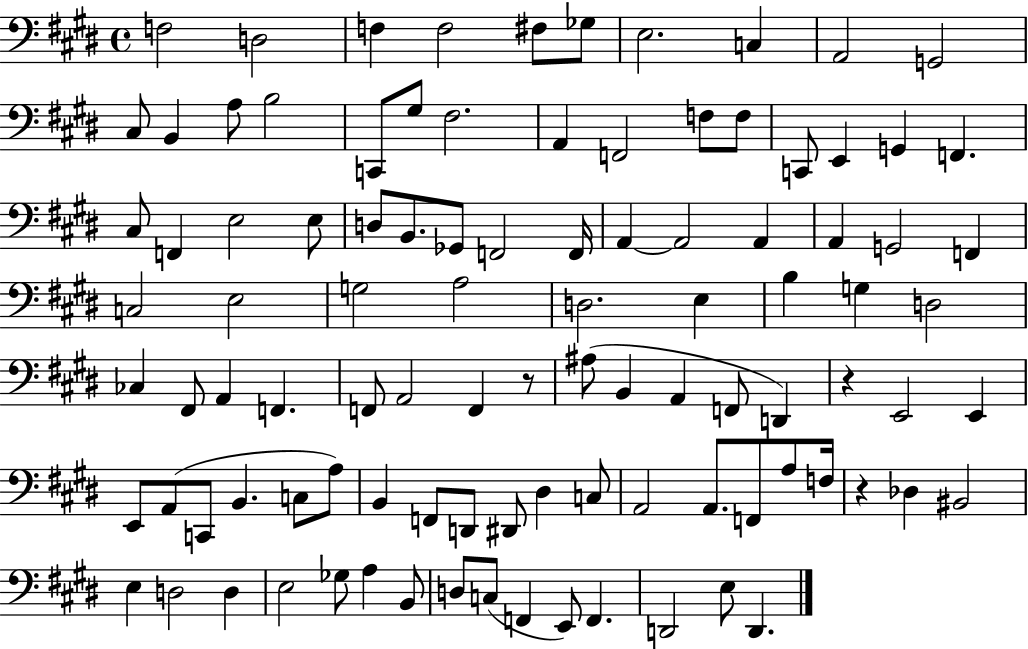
F3/h D3/h F3/q F3/h F#3/e Gb3/e E3/h. C3/q A2/h G2/h C#3/e B2/q A3/e B3/h C2/e G#3/e F#3/h. A2/q F2/h F3/e F3/e C2/e E2/q G2/q F2/q. C#3/e F2/q E3/h E3/e D3/e B2/e. Gb2/e F2/h F2/s A2/q A2/h A2/q A2/q G2/h F2/q C3/h E3/h G3/h A3/h D3/h. E3/q B3/q G3/q D3/h Cb3/q F#2/e A2/q F2/q. F2/e A2/h F2/q R/e A#3/e B2/q A2/q F2/e D2/q R/q E2/h E2/q E2/e A2/e C2/e B2/q. C3/e A3/e B2/q F2/e D2/e D#2/e D#3/q C3/e A2/h A2/e. F2/e A3/e F3/s R/q Db3/q B#2/h E3/q D3/h D3/q E3/h Gb3/e A3/q B2/e D3/e C3/e F2/q E2/e F2/q. D2/h E3/e D2/q.